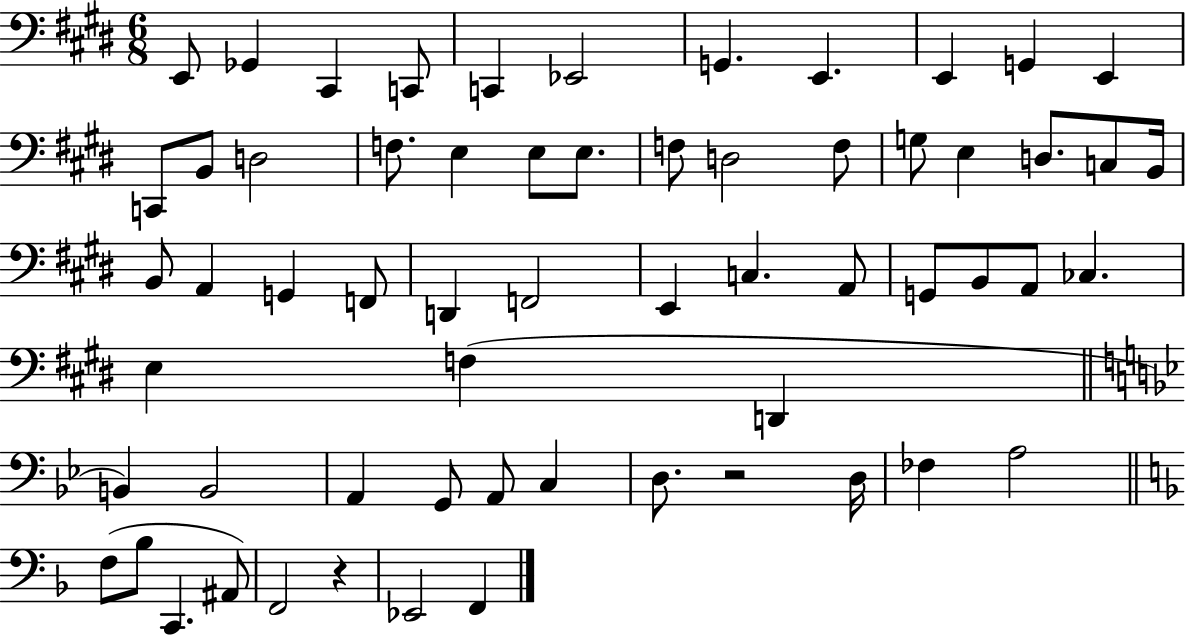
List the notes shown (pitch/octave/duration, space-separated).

E2/e Gb2/q C#2/q C2/e C2/q Eb2/h G2/q. E2/q. E2/q G2/q E2/q C2/e B2/e D3/h F3/e. E3/q E3/e E3/e. F3/e D3/h F3/e G3/e E3/q D3/e. C3/e B2/s B2/e A2/q G2/q F2/e D2/q F2/h E2/q C3/q. A2/e G2/e B2/e A2/e Cb3/q. E3/q F3/q D2/q B2/q B2/h A2/q G2/e A2/e C3/q D3/e. R/h D3/s Fb3/q A3/h F3/e Bb3/e C2/q. A#2/e F2/h R/q Eb2/h F2/q